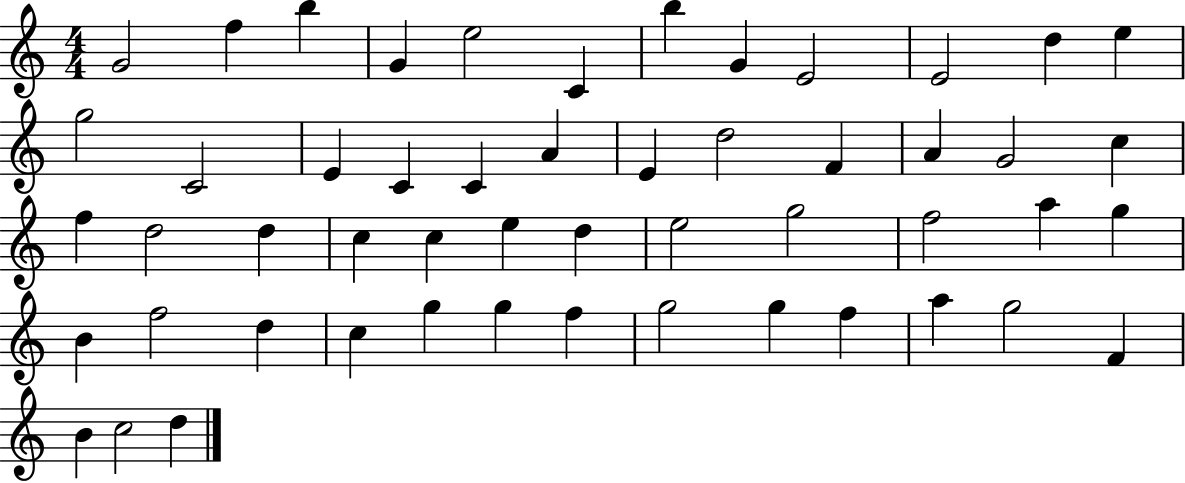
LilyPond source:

{
  \clef treble
  \numericTimeSignature
  \time 4/4
  \key c \major
  g'2 f''4 b''4 | g'4 e''2 c'4 | b''4 g'4 e'2 | e'2 d''4 e''4 | \break g''2 c'2 | e'4 c'4 c'4 a'4 | e'4 d''2 f'4 | a'4 g'2 c''4 | \break f''4 d''2 d''4 | c''4 c''4 e''4 d''4 | e''2 g''2 | f''2 a''4 g''4 | \break b'4 f''2 d''4 | c''4 g''4 g''4 f''4 | g''2 g''4 f''4 | a''4 g''2 f'4 | \break b'4 c''2 d''4 | \bar "|."
}